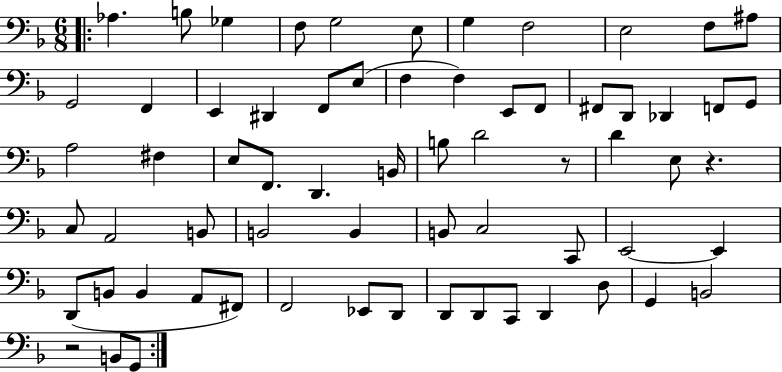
{
  \clef bass
  \numericTimeSignature
  \time 6/8
  \key f \major
  \repeat volta 2 { \bar ".|:" aes4. b8 ges4 | f8 g2 e8 | g4 f2 | e2 f8 ais8 | \break g,2 f,4 | e,4 dis,4 f,8 e8( | f4 f4) e,8 f,8 | fis,8 d,8 des,4 f,8 g,8 | \break a2 fis4 | e8 f,8. d,4. b,16 | b8 d'2 r8 | d'4 e8 r4. | \break c8 a,2 b,8 | b,2 b,4 | b,8 c2 c,8 | e,2~ e,4 | \break d,8( b,8 b,4 a,8 fis,8) | f,2 ees,8 d,8 | d,8 d,8 c,8 d,4 d8 | g,4 b,2 | \break r2 b,8 g,8 | }
}